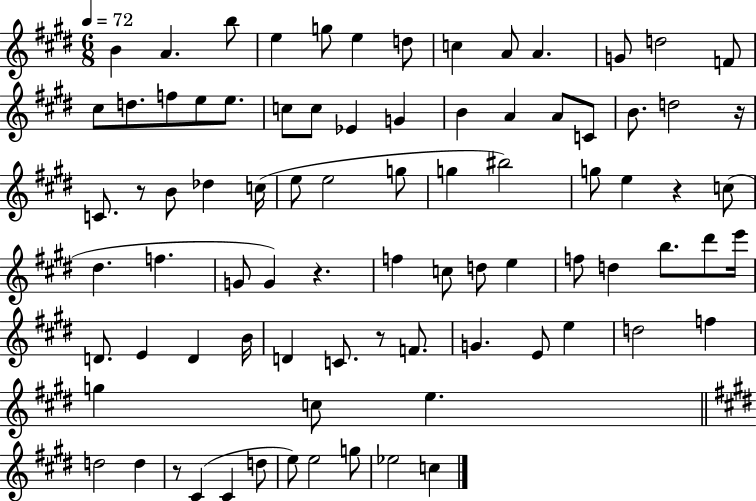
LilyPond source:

{
  \clef treble
  \numericTimeSignature
  \time 6/8
  \key e \major
  \tempo 4 = 72
  b'4 a'4. b''8 | e''4 g''8 e''4 d''8 | c''4 a'8 a'4. | g'8 d''2 f'8 | \break cis''8 d''8. f''8 e''8 e''8. | c''8 c''8 ees'4 g'4 | b'4 a'4 a'8 c'8 | b'8. d''2 r16 | \break c'8. r8 b'8 des''4 c''16( | e''8 e''2 g''8 | g''4 bis''2) | g''8 e''4 r4 c''8( | \break dis''4. f''4. | g'8 g'4) r4. | f''4 c''8 d''8 e''4 | f''8 d''4 b''8. dis'''8 e'''16 | \break d'8. e'4 d'4 b'16 | d'4 c'8. r8 f'8. | g'4. e'8 e''4 | d''2 f''4 | \break g''4 c''8 e''4. | \bar "||" \break \key e \major d''2 d''4 | r8 cis'4( cis'4 d''8 | e''8) e''2 g''8 | ees''2 c''4 | \break \bar "|."
}